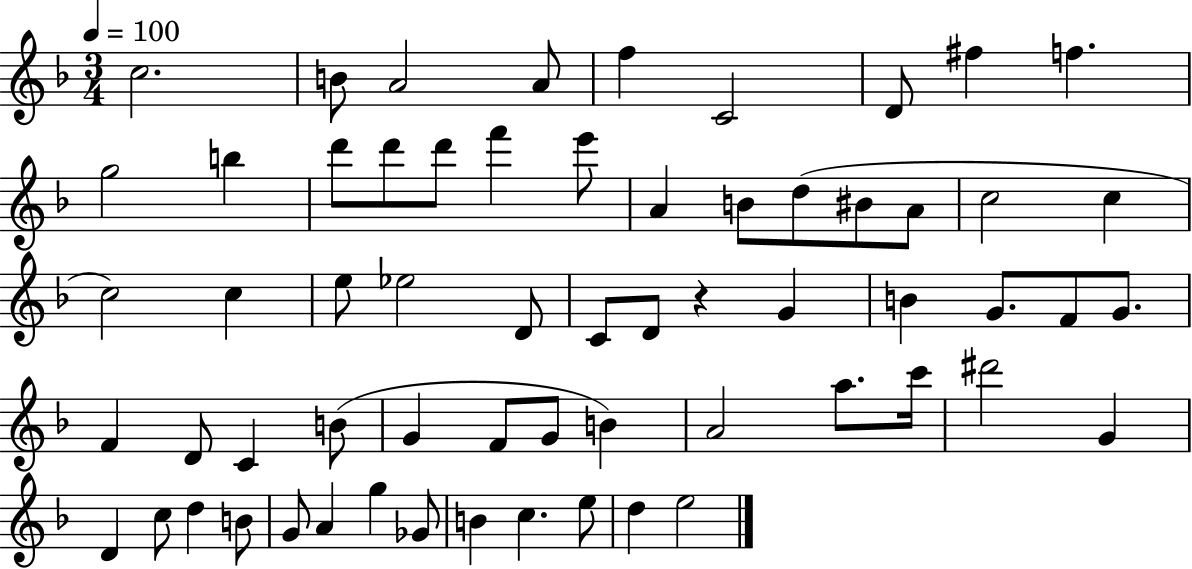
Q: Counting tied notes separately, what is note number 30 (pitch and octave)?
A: D4